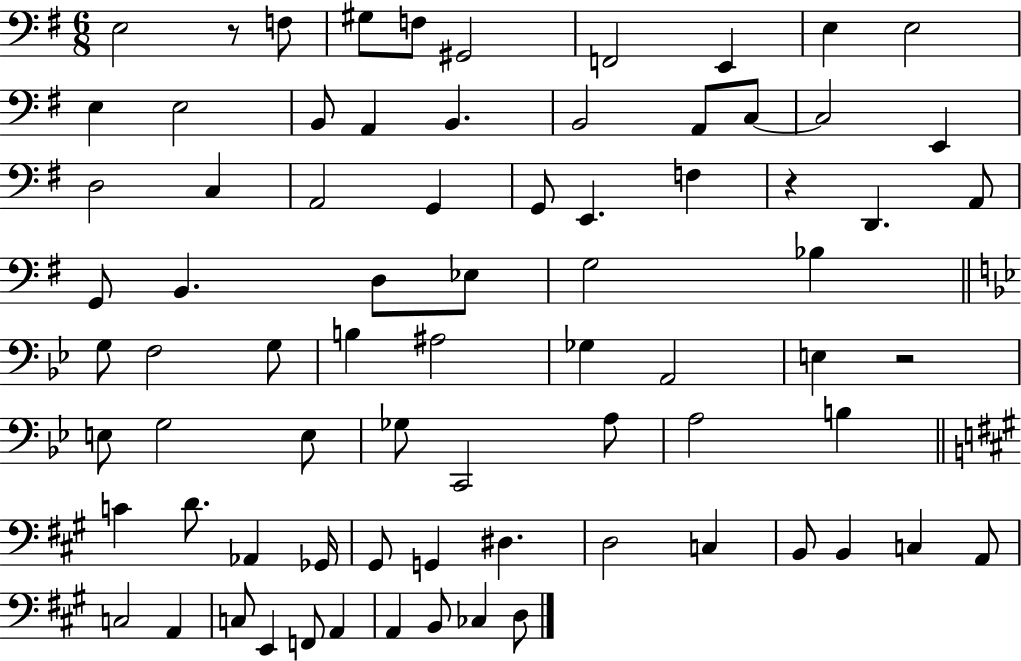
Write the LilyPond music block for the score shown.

{
  \clef bass
  \numericTimeSignature
  \time 6/8
  \key g \major
  e2 r8 f8 | gis8 f8 gis,2 | f,2 e,4 | e4 e2 | \break e4 e2 | b,8 a,4 b,4. | b,2 a,8 c8~ | c2 e,4 | \break d2 c4 | a,2 g,4 | g,8 e,4. f4 | r4 d,4. a,8 | \break g,8 b,4. d8 ees8 | g2 bes4 | \bar "||" \break \key bes \major g8 f2 g8 | b4 ais2 | ges4 a,2 | e4 r2 | \break e8 g2 e8 | ges8 c,2 a8 | a2 b4 | \bar "||" \break \key a \major c'4 d'8. aes,4 ges,16 | gis,8 g,4 dis4. | d2 c4 | b,8 b,4 c4 a,8 | \break c2 a,4 | c8 e,4 f,8 a,4 | a,4 b,8 ces4 d8 | \bar "|."
}